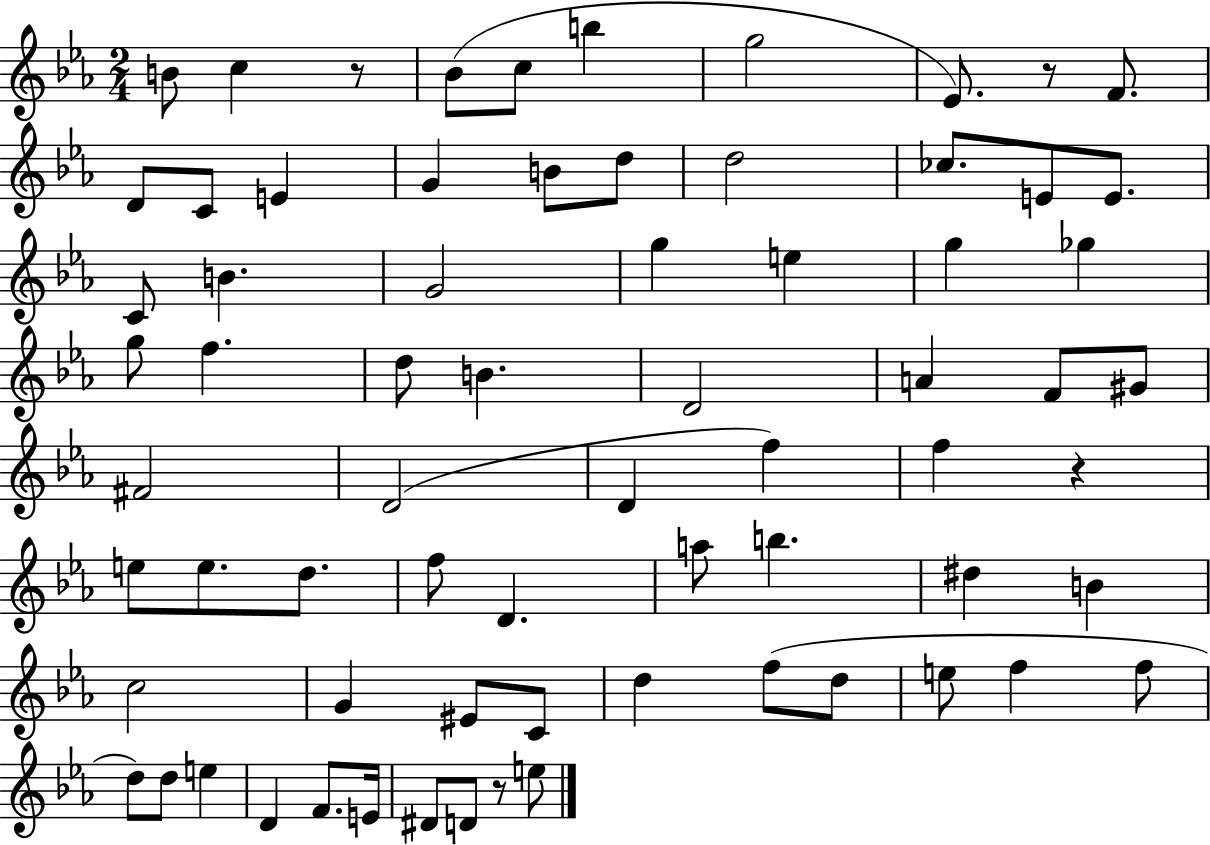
{
  \clef treble
  \numericTimeSignature
  \time 2/4
  \key ees \major
  b'8 c''4 r8 | bes'8( c''8 b''4 | g''2 | ees'8.) r8 f'8. | \break d'8 c'8 e'4 | g'4 b'8 d''8 | d''2 | ces''8. e'8 e'8. | \break c'8 b'4. | g'2 | g''4 e''4 | g''4 ges''4 | \break g''8 f''4. | d''8 b'4. | d'2 | a'4 f'8 gis'8 | \break fis'2 | d'2( | d'4 f''4) | f''4 r4 | \break e''8 e''8. d''8. | f''8 d'4. | a''8 b''4. | dis''4 b'4 | \break c''2 | g'4 eis'8 c'8 | d''4 f''8( d''8 | e''8 f''4 f''8 | \break d''8) d''8 e''4 | d'4 f'8. e'16 | dis'8 d'8 r8 e''8 | \bar "|."
}